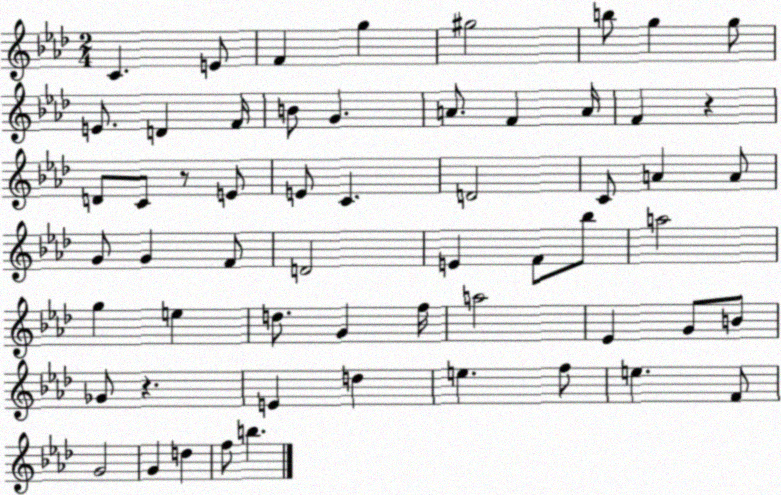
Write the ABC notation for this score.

X:1
T:
M:2/4
L:1/8
K:Ab
C3 =E | F2 g2 | ^g4 | =b g2 g |
=E3/2 =D2 F/2 | =B G3 | =A3/2 F2 =A/2 | F2 z2 |
=D C z =E | =E C3 | =D4 | C =A2 =A |
G G2 F | =D4 | =E2 F b | =a4 |
g2 =e2 | =d3/2 G2 f/2 | =a4 | E2 G =B |
_G z3 | =E2 =d2 | =e3 f | =e3 F |
G4 | G2 =d2 | f =b3 |]